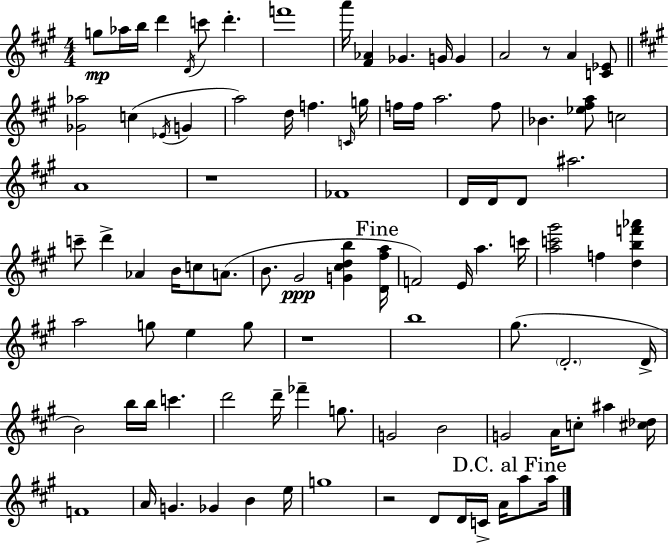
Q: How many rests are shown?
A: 4